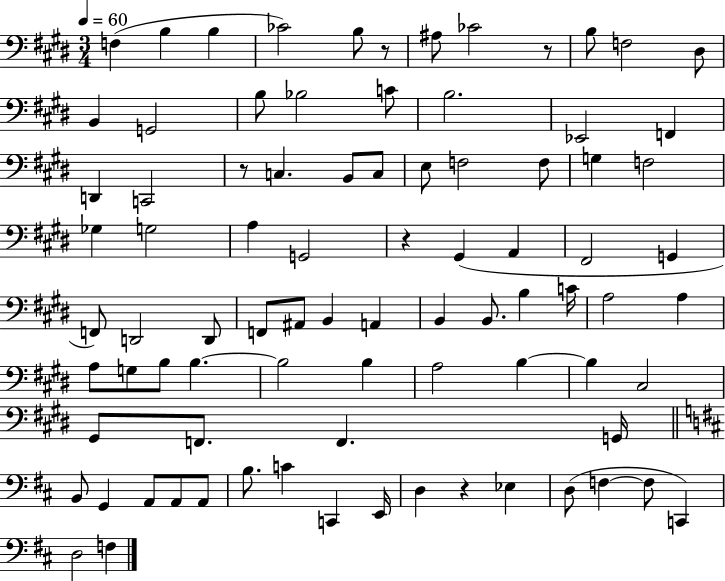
{
  \clef bass
  \numericTimeSignature
  \time 3/4
  \key e \major
  \tempo 4 = 60
  f4( b4 b4 | ces'2) b8 r8 | ais8 ces'2 r8 | b8 f2 dis8 | \break b,4 g,2 | b8 bes2 c'8 | b2. | ees,2 f,4 | \break d,4 c,2 | r8 c4. b,8 c8 | e8 f2 f8 | g4 f2 | \break ges4 g2 | a4 g,2 | r4 gis,4( a,4 | fis,2 g,4 | \break f,8) d,2 d,8 | f,8 ais,8 b,4 a,4 | b,4 b,8. b4 c'16 | a2 a4 | \break a8 g8 b8 b4.~ | b2 b4 | a2 b4~ | b4 cis2 | \break gis,8 f,8. f,4. g,16 | \bar "||" \break \key d \major b,8 g,4 a,8 a,8 a,8 | b8. c'4 c,4 e,16 | d4 r4 ees4 | d8( f4~ f8 c,4) | \break d2 f4 | \bar "|."
}